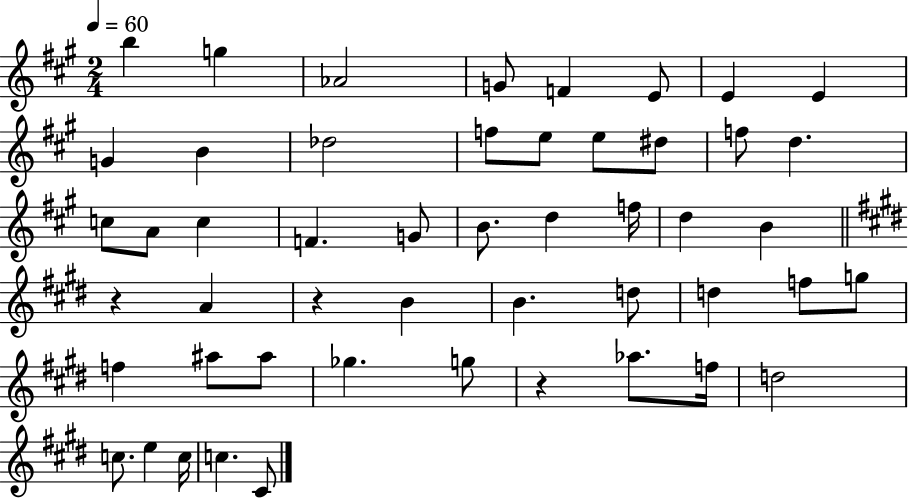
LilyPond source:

{
  \clef treble
  \numericTimeSignature
  \time 2/4
  \key a \major
  \tempo 4 = 60
  b''4 g''4 | aes'2 | g'8 f'4 e'8 | e'4 e'4 | \break g'4 b'4 | des''2 | f''8 e''8 e''8 dis''8 | f''8 d''4. | \break c''8 a'8 c''4 | f'4. g'8 | b'8. d''4 f''16 | d''4 b'4 | \break \bar "||" \break \key e \major r4 a'4 | r4 b'4 | b'4. d''8 | d''4 f''8 g''8 | \break f''4 ais''8 ais''8 | ges''4. g''8 | r4 aes''8. f''16 | d''2 | \break c''8. e''4 c''16 | c''4. cis'8 | \bar "|."
}